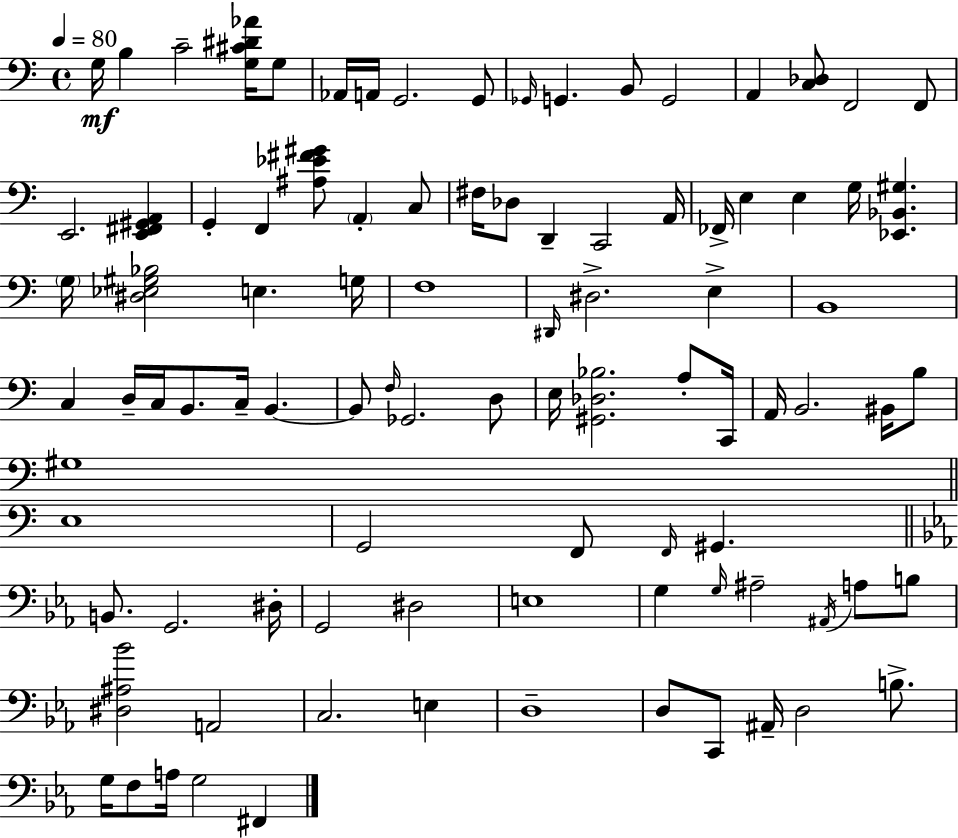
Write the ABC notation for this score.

X:1
T:
M:C
L:1/8
Q:1/4=80
K:Am clef=bass
!mf!G,/2 B,2 !tenuto!C4 [G,^C^D_A]/2 G, | _A,,/2 =A,,/2 G,,6 G,, | {_G,,/2} =G,,3 B,, =G,,4 | A,,2 [C,_D,] F,,4 F,, |
E,,6 [E,,^F,,^G,,A,,]2 | .G,,2 F,,2 [^A,_E^F^G] .=A,,2 C, | ^F,/2 _D, !tenuto!=D,,2 C,,4 A,,/2 | !accent!_F,,/2 E,2 E,2 G,/2 [_E,,_B,,^G,]3 |
G,/2 [^D,_E,^G,_B,]4 =E,3 =G,/2 | F,8 | {^D,,/2} !accent!^D,6 !accent!E,2 | B,,8 |
C,2 !tenuto!D,/2 C,/2 B,,3/2 !tenuto!C,/2 B,,3- | B,, {F,/2} _G,,6 D, | E,/2 [^G,,_D,_B,]6 .A, C,,/2 | A,,/2 B,,6 ^B,,/2 =B, |
^G,8 ||
K:C clef=bass
E,8 | G,,4 F,, {F,,/2} ^G,,3 ||
K:Cm clef=bass
=B,,3/2 G,,6 .^D,/2 | G,,4 ^D,4 | =E,8 | G,2 {G,/2} !tenuto!^A,4 {/^A,,/2} =A, =B, |
[^D,^A,B]4 =A,,4 | C,6 =E,2 | !tenuto!D,8 | D, C,, !tenuto!^A,,/2 D,4 !accent!=B,3/2 |
G,/2 F, =A,/2 G,4 ^F,,2 |]